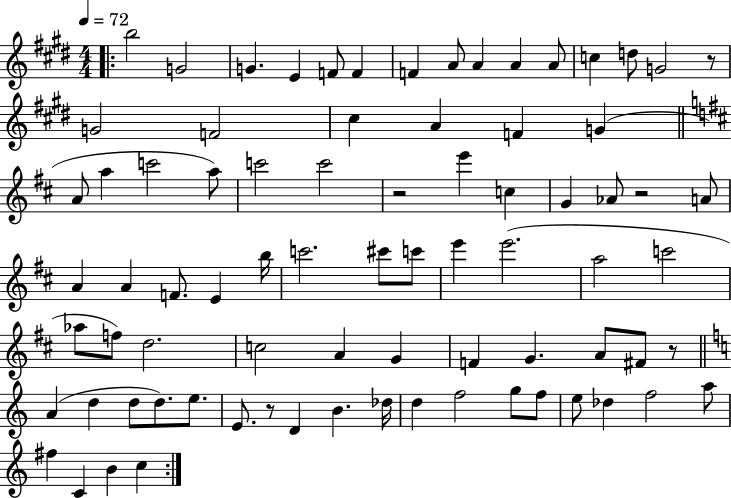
{
  \clef treble
  \numericTimeSignature
  \time 4/4
  \key e \major
  \tempo 4 = 72
  \repeat volta 2 { \bar ".|:" b''2 g'2 | g'4. e'4 f'8 f'4 | f'4 a'8 a'4 a'4 a'8 | c''4 d''8 g'2 r8 | \break g'2 f'2 | cis''4 a'4 f'4 g'4( | \bar "||" \break \key d \major a'8 a''4 c'''2 a''8) | c'''2 c'''2 | r2 e'''4 c''4 | g'4 aes'8 r2 a'8 | \break a'4 a'4 f'8. e'4 b''16 | c'''2. cis'''8 c'''8 | e'''4 e'''2.( | a''2 c'''2 | \break aes''8 f''8) d''2. | c''2 a'4 g'4 | f'4 g'4. a'8 fis'8 r8 | \bar "||" \break \key c \major a'4( d''4 d''8 d''8.) e''8. | e'8. r8 d'4 b'4. des''16 | d''4 f''2 g''8 f''8 | e''8 des''4 f''2 a''8 | \break fis''4 c'4 b'4 c''4 | }
}